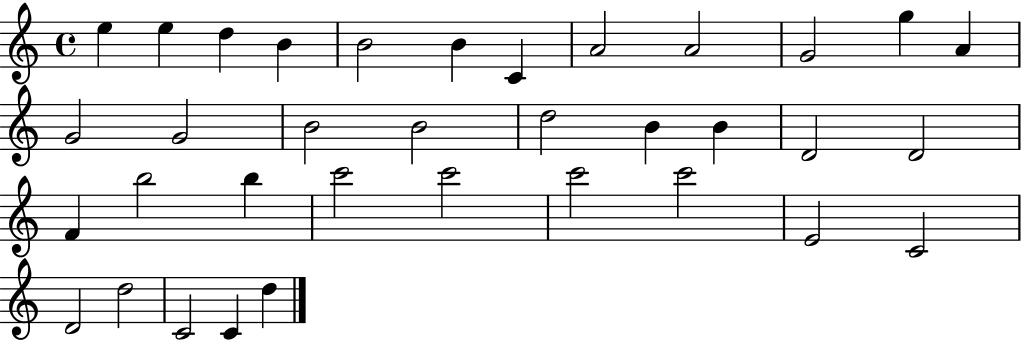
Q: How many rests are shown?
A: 0